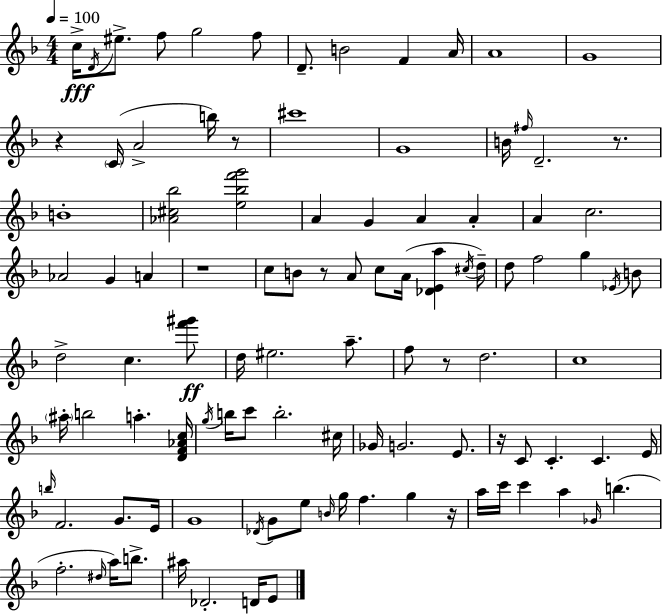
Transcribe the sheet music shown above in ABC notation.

X:1
T:
M:4/4
L:1/8
Q:1/4=100
K:Dm
!fff!!accent!c/2 {/D/2} !accent!^e3/2 f g4 f | !tenuto!D3/2 =B4 F2 A/2 | A8 | G8 |
z2 (C/2 !accent!A4 =b/2) z | ^c'8 | G8 | =B/2 {^f/2} !tenuto!D6 z3/2 |
.=B8 | [_A^cb]4 [ebf'g']4 | A2 G2 A2 .A2 | A2 c6 |
_A4 G2 =A2 | z8 | c =B z A c (A/2 [_DEa]2 {/^c/2} !tenuto!=d/2) | d f4 g2 {/_E/2} =B |
!accent!d4 c3 !ff![f'^g'] | d/2 ^e6 !tenuto!a3/2 | f z d6 | c8 |
.^a/2 =b4 .=a3 [DF_Ac]/2 | {/g/2} =b/2 c' .=b6 ^c/2 | _G/2 =G6 E3/2 | z/2 C .C3 C3 E/2 |
{=b/2} F6 G3/2 E/2 | G8 | {/_D/2} G e {=B/2} g/2 f3 g2 z/2 | a/2 c'/2 c'2 a2 {_G/2} (=b3 |
.f6 {^d/2} a/2) !accent!=b3/2 | ^a/2 ._D6 =D/2 E |]